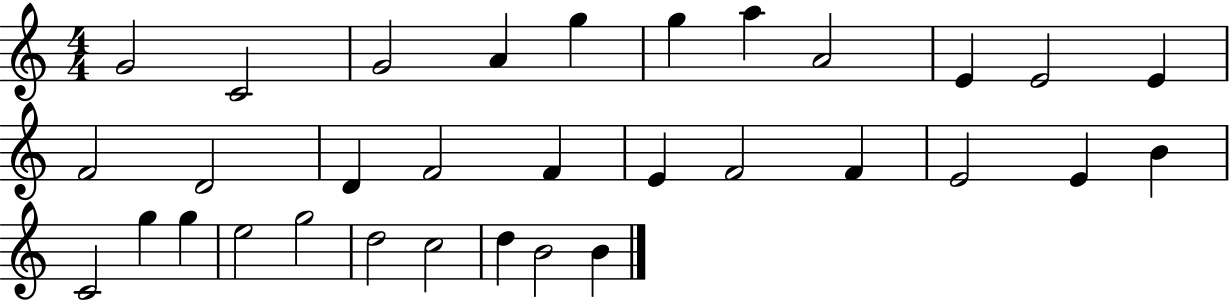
G4/h C4/h G4/h A4/q G5/q G5/q A5/q A4/h E4/q E4/h E4/q F4/h D4/h D4/q F4/h F4/q E4/q F4/h F4/q E4/h E4/q B4/q C4/h G5/q G5/q E5/h G5/h D5/h C5/h D5/q B4/h B4/q